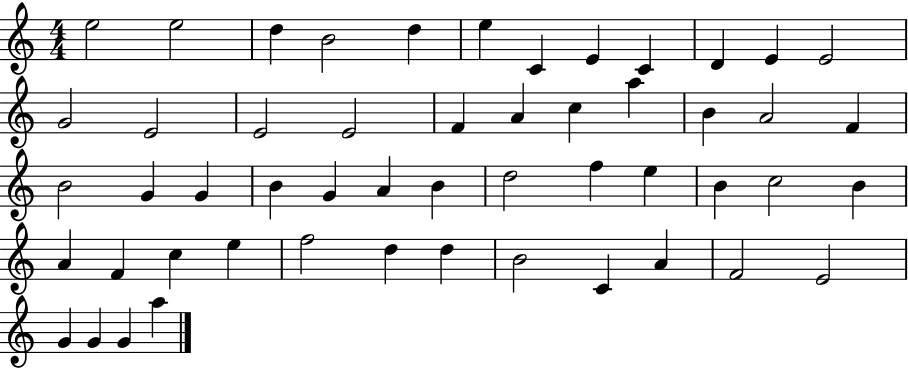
X:1
T:
M:4/4
L:1/8
K:C
e4 e4 | d2 B4 d2 | e2 C2 E2 C2 | D2 E2 E4 |
G4 E4 | E4 E4 | F2 A2 c2 a2 | B2 A4 F2 |
B4 G2 G2 | B2 G2 A2 B2 | d4 f2 e2 | B2 c4 B2 |
A2 F2 c2 e2 | f4 d2 d2 | B4 C2 A2 | F4 E4 |
G2 G2 G2 a2 |]